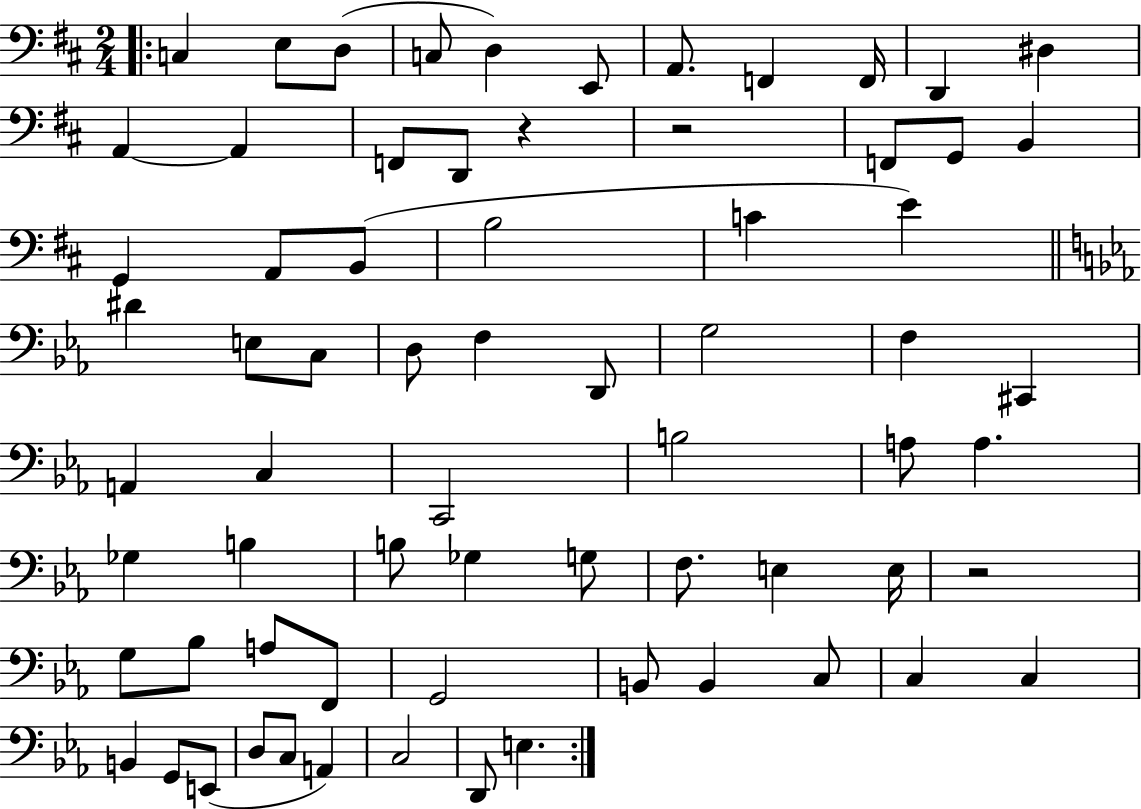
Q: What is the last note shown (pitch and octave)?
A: E3